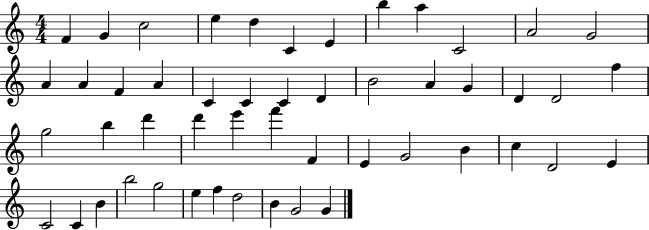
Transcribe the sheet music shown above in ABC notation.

X:1
T:
M:4/4
L:1/8
K:C
F2 G2 c4 | e2 d2 C2 E2 | b2 a2 C4 | A4 G4 |
A2 A2 F2 A2 | C2 C2 C2 D2 | B4 A2 G2 | D2 D4 f2 |
g4 b2 d'2 | d'2 e'2 f'2 F2 | E2 G4 B2 | c2 D4 E2 |
C4 C2 B2 | b4 g4 | e2 f2 d4 | B2 G4 G2 |]